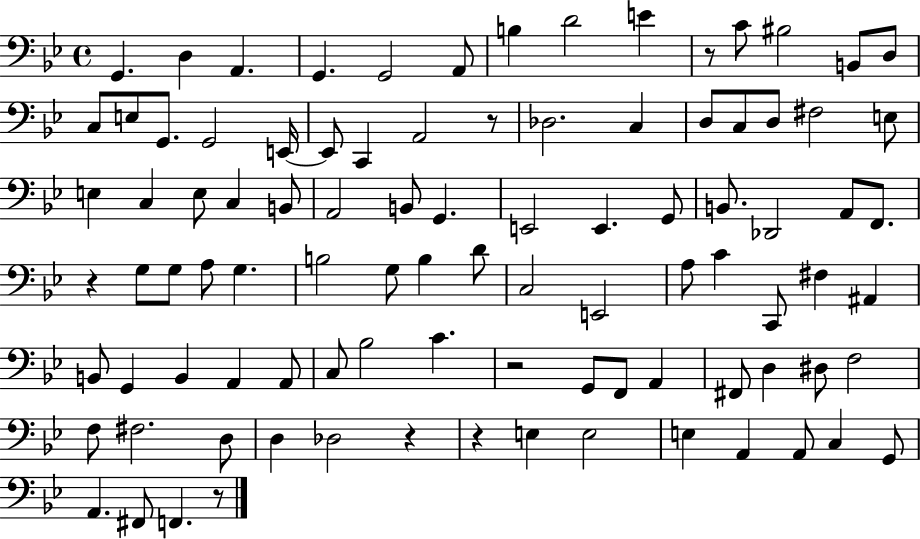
X:1
T:
M:C
L:1/8
K:Bb clef=bass
G,,3 D,2 A,,3 | G,,3 G,,4 A,, | =B,2 D4 =E2 | z C ^B,4 =B,, D, |
C, =E, G,,3/2 G,,4 =E,,/2- | =E,, C,,2 A,,4 z | _D,6 C,2 | D, C, D, ^F,4 =E, |
=E,2 C,2 =E, C,2 =B,, | A,,4 =B,, G,,3 | =E,,4 =E,,3 G,, | =B,,3/2 _D,,4 A,, F,,3/2 |
z2 G, G, A, G,3 | =B,4 G, =B,2 D | C,4 =E,,4 | A, C2 C,, ^F,2 ^A,,2 |
=B,, G,,2 =B,,2 A,,2 A,, | C, B,4 C3 | z4 G,, F,, A,,2 | ^F,, D,2 ^D, =F,4 |
F, ^F,6 D, | D,2 _D,4 z2 | z2 =E,2 =E,4 | =E,2 A,,2 A,, C,2 G,, |
A,,3 ^F,, =F,,3 z |]